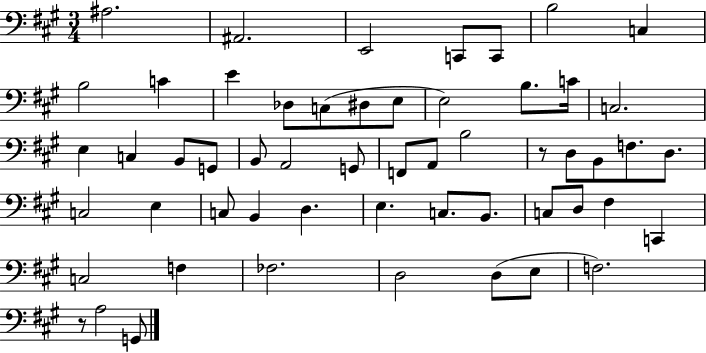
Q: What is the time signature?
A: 3/4